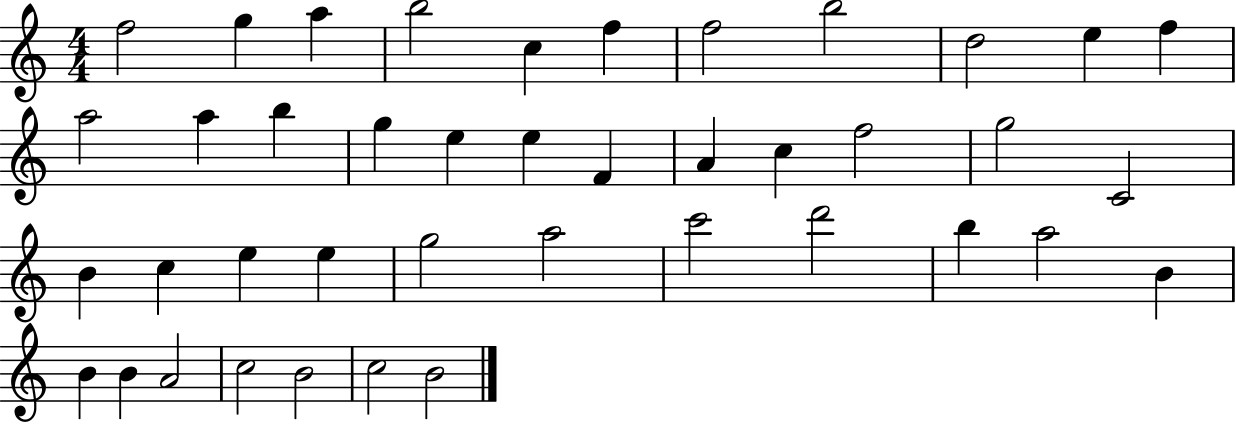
{
  \clef treble
  \numericTimeSignature
  \time 4/4
  \key c \major
  f''2 g''4 a''4 | b''2 c''4 f''4 | f''2 b''2 | d''2 e''4 f''4 | \break a''2 a''4 b''4 | g''4 e''4 e''4 f'4 | a'4 c''4 f''2 | g''2 c'2 | \break b'4 c''4 e''4 e''4 | g''2 a''2 | c'''2 d'''2 | b''4 a''2 b'4 | \break b'4 b'4 a'2 | c''2 b'2 | c''2 b'2 | \bar "|."
}